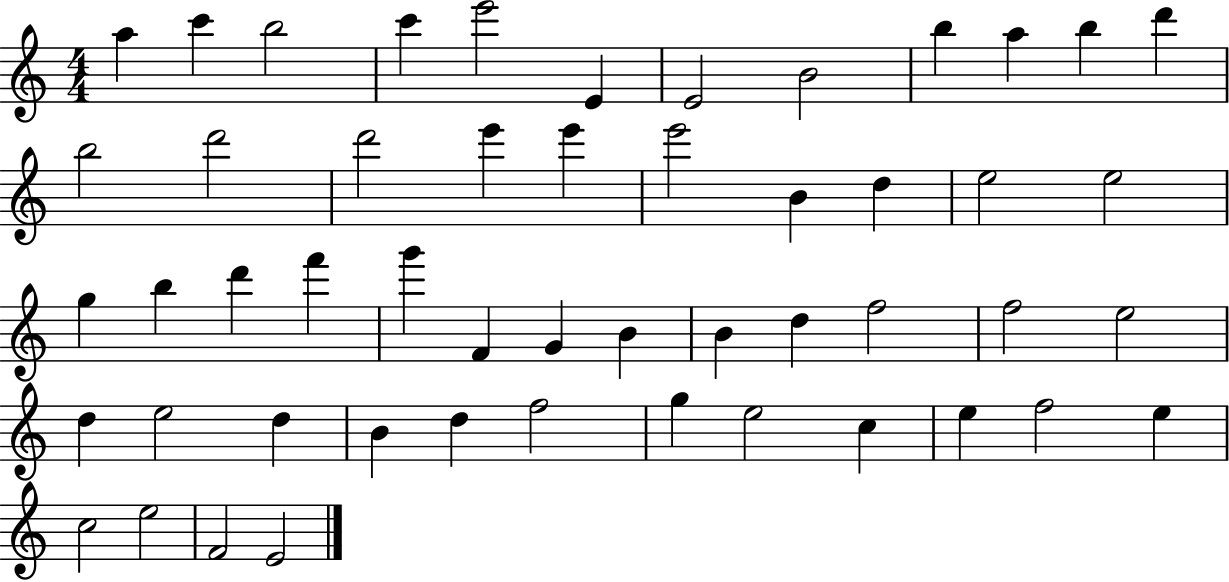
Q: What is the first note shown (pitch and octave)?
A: A5